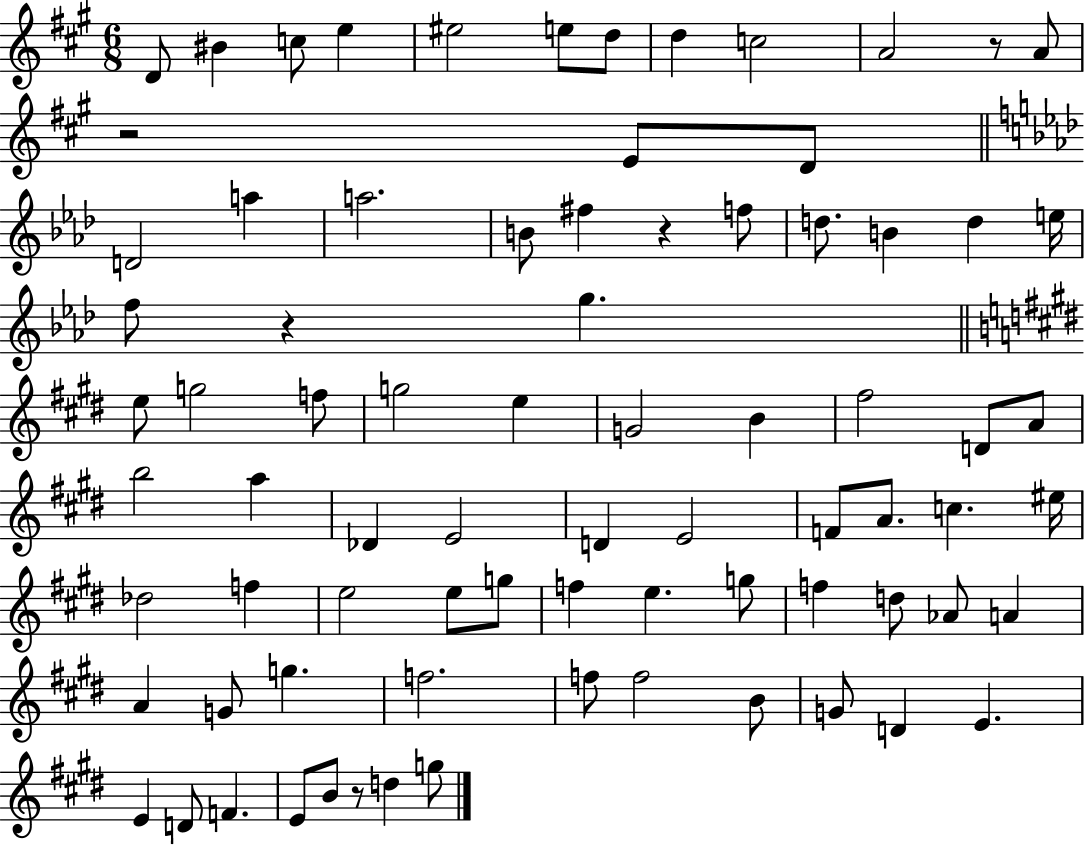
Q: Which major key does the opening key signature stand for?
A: A major